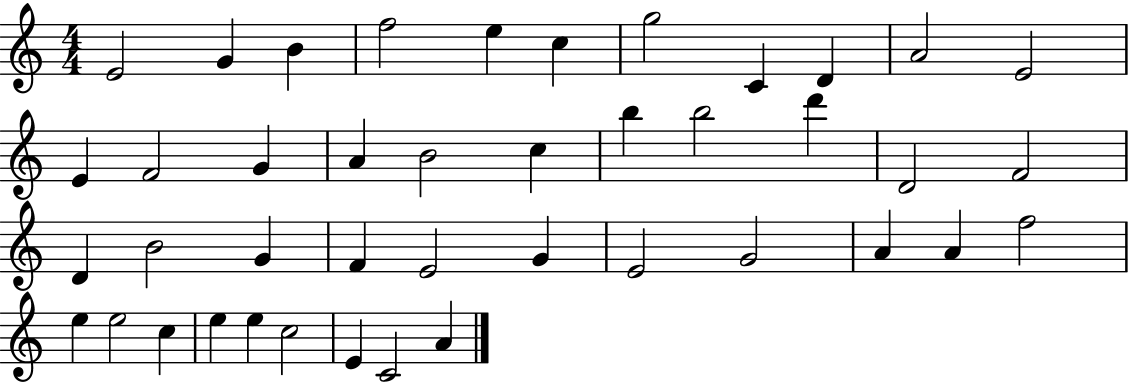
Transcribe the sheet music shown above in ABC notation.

X:1
T:
M:4/4
L:1/8
K:C
E4 G2 B2 | f4 e2 c2 | g4 C2 D2 | A4 E4 |
E2 F4 G2 | A2 B4 c2 | b2 b4 d'2 | D4 F4 |
D2 B4 G2 | F2 E4 G2 | E4 G4 | A2 A2 f4 |
e2 e4 c2 | e2 e2 c4 | E2 C4 A2 |]